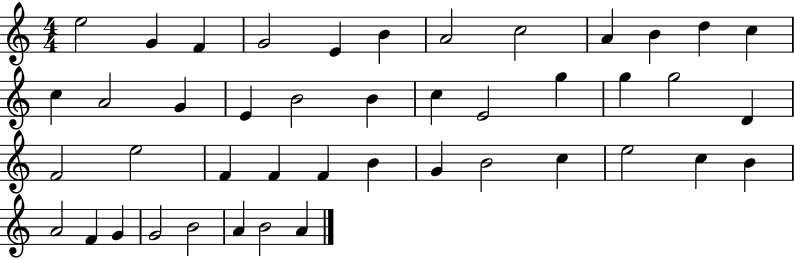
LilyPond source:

{
  \clef treble
  \numericTimeSignature
  \time 4/4
  \key c \major
  e''2 g'4 f'4 | g'2 e'4 b'4 | a'2 c''2 | a'4 b'4 d''4 c''4 | \break c''4 a'2 g'4 | e'4 b'2 b'4 | c''4 e'2 g''4 | g''4 g''2 d'4 | \break f'2 e''2 | f'4 f'4 f'4 b'4 | g'4 b'2 c''4 | e''2 c''4 b'4 | \break a'2 f'4 g'4 | g'2 b'2 | a'4 b'2 a'4 | \bar "|."
}